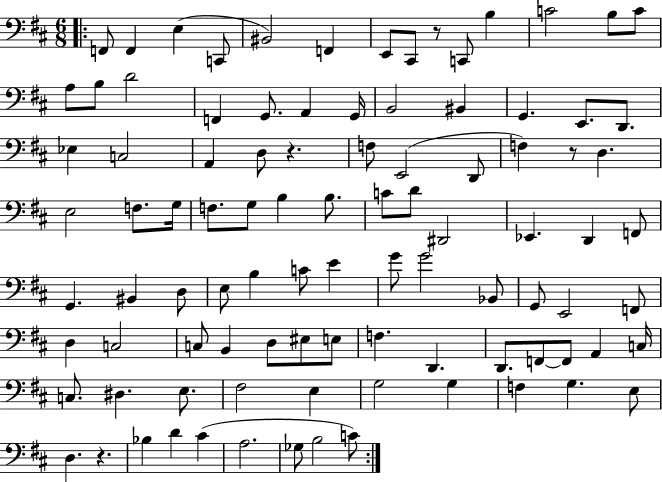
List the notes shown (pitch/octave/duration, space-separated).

F2/e F2/q E3/q C2/e B#2/h F2/q E2/e C#2/e R/e C2/e B3/q C4/h B3/e C4/e A3/e B3/e D4/h F2/q G2/e. A2/q G2/s B2/h B#2/q G2/q. E2/e. D2/e. Eb3/q C3/h A2/q D3/e R/q. F3/e E2/h D2/e F3/q R/e D3/q. E3/h F3/e. G3/s F3/e. G3/e B3/q B3/e. C4/e D4/e D#2/h Eb2/q. D2/q F2/e G2/q. B#2/q D3/e E3/e B3/q C4/e E4/q G4/e G4/h Bb2/e G2/e E2/h F2/e D3/q C3/h C3/e B2/q D3/e E#3/e E3/e F3/q. D2/q. D2/e. F2/e F2/e A2/q C3/s C3/e. D#3/q. E3/e. F#3/h E3/q G3/h G3/q F3/q G3/q. E3/e D3/q. R/q. Bb3/q D4/q C#4/q A3/h. Gb3/e B3/h C4/e